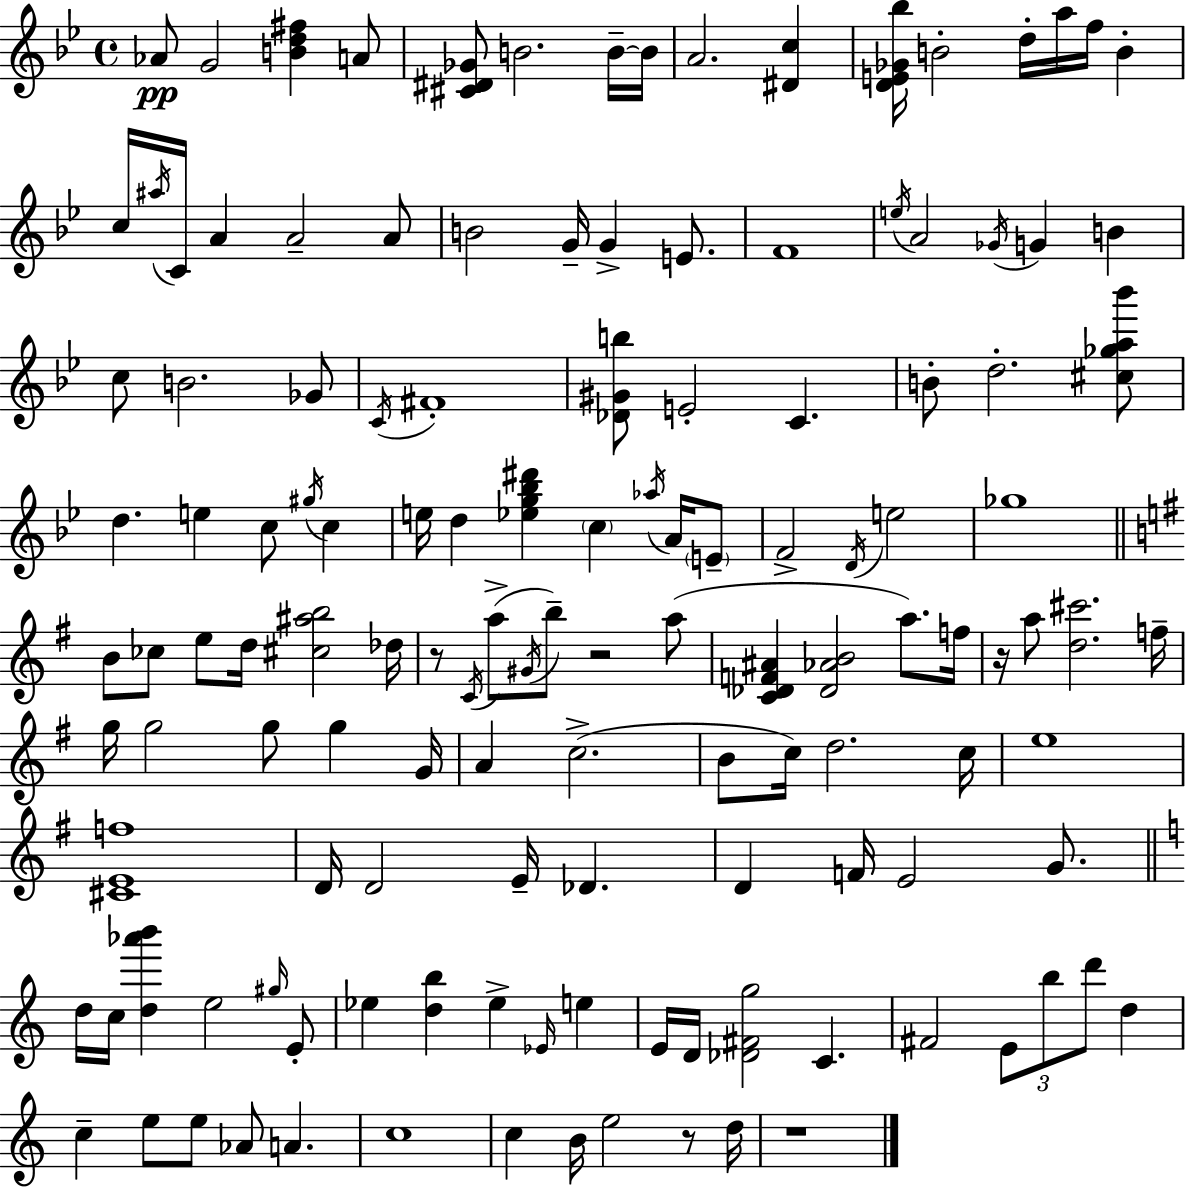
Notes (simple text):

Ab4/e G4/h [B4,D5,F#5]/q A4/e [C#4,D#4,Gb4]/e B4/h. B4/s B4/s A4/h. [D#4,C5]/q [D4,E4,Gb4,Bb5]/s B4/h D5/s A5/s F5/s B4/q C5/s {A#5/s} C4/s A4/q A4/h A4/e B4/h G4/s G4/q E4/e. F4/w {E5/s} A4/h {Gb4/s} G4/q B4/q C5/e B4/h. Gb4/e {C4/s} F#4/w [Db4,G#4,B5]/e E4/h C4/q. B4/e D5/h. [C#5,Gb5,A5,Bb6]/e D5/q. E5/q C5/e {G#5/s} C5/q E5/s D5/q [Eb5,G5,Bb5,D#6]/q C5/q {Ab5/s} A4/s E4/e F4/h {D4/s} E5/h Gb5/w B4/e Cb5/e E5/e D5/s [C#5,A#5,B5]/h Db5/s R/e {C4/s} A5/e {G#4/s} B5/e R/h A5/e [C4,Db4,F4,A#4]/q [Db4,Ab4,B4]/h A5/e. F5/s R/s A5/e [D5,C#6]/h. F5/s G5/s G5/h G5/e G5/q G4/s A4/q C5/h. B4/e C5/s D5/h. C5/s E5/w [C#4,E4,F5]/w D4/s D4/h E4/s Db4/q. D4/q F4/s E4/h G4/e. D5/s C5/s [D5,Ab6,B6]/q E5/h {G#5/s} E4/e Eb5/q [D5,B5]/q Eb5/q {Eb4/s} E5/q E4/s D4/s [Db4,F#4,G5]/h C4/q. F#4/h 3(E4/e B5/e D6/e) D5/q C5/q E5/e E5/e Ab4/e A4/q. C5/w C5/q B4/s E5/h R/e D5/s R/w